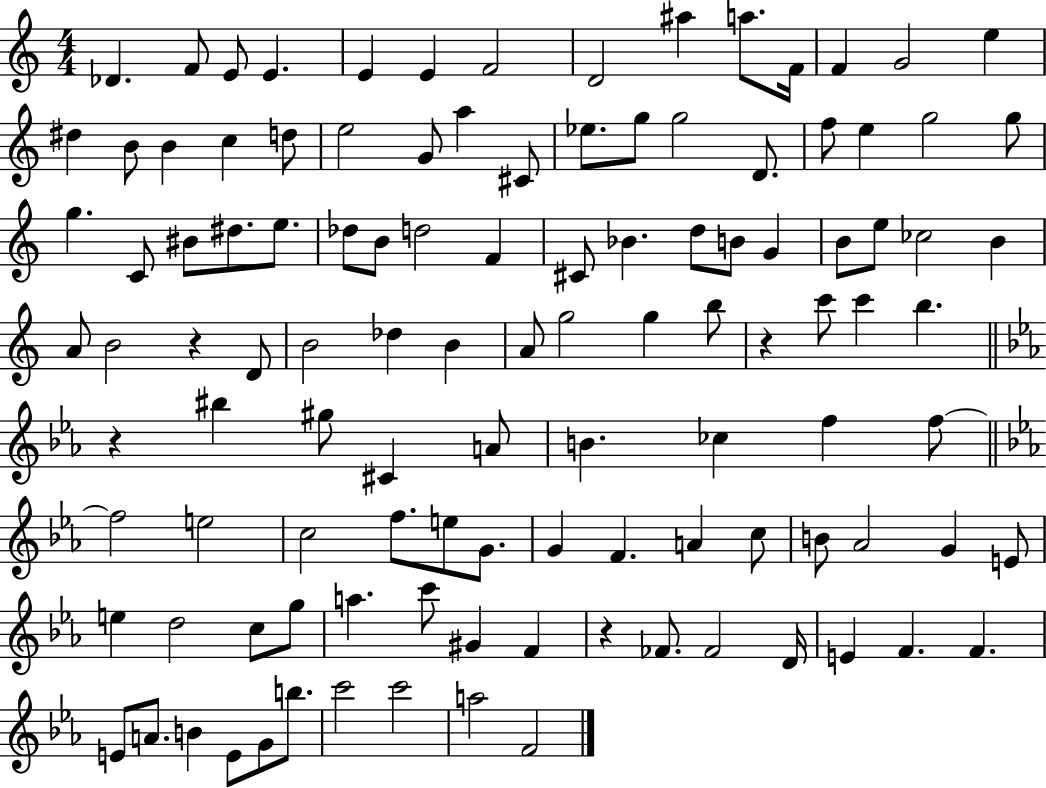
Db4/q. F4/e E4/e E4/q. E4/q E4/q F4/h D4/h A#5/q A5/e. F4/s F4/q G4/h E5/q D#5/q B4/e B4/q C5/q D5/e E5/h G4/e A5/q C#4/e Eb5/e. G5/e G5/h D4/e. F5/e E5/q G5/h G5/e G5/q. C4/e B#4/e D#5/e. E5/e. Db5/e B4/e D5/h F4/q C#4/e Bb4/q. D5/e B4/e G4/q B4/e E5/e Cb5/h B4/q A4/e B4/h R/q D4/e B4/h Db5/q B4/q A4/e G5/h G5/q B5/e R/q C6/e C6/q B5/q. R/q B#5/q G#5/e C#4/q A4/e B4/q. Cb5/q F5/q F5/e F5/h E5/h C5/h F5/e. E5/e G4/e. G4/q F4/q. A4/q C5/e B4/e Ab4/h G4/q E4/e E5/q D5/h C5/e G5/e A5/q. C6/e G#4/q F4/q R/q Fb4/e. Fb4/h D4/s E4/q F4/q. F4/q. E4/e A4/e. B4/q E4/e G4/e B5/e. C6/h C6/h A5/h F4/h